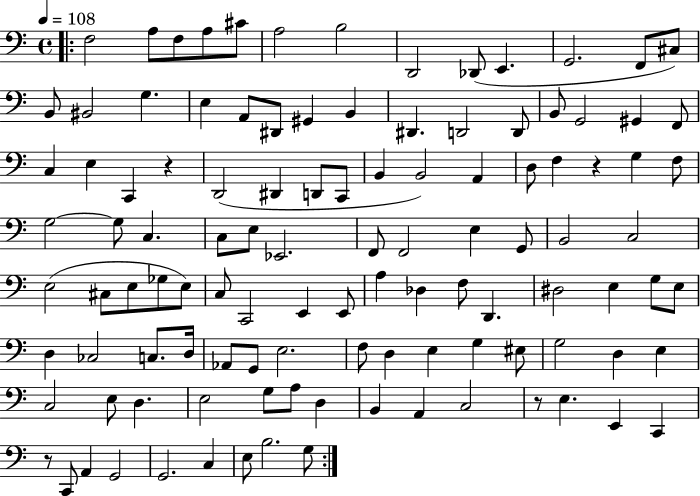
F3/h A3/e F3/e A3/e C#4/e A3/h B3/h D2/h Db2/e E2/q. G2/h. F2/e C#3/e B2/e B#2/h G3/q. E3/q A2/e D#2/e G#2/q B2/q D#2/q. D2/h D2/e B2/e G2/h G#2/q F2/e C3/q E3/q C2/q R/q D2/h D#2/q D2/e C2/e B2/q B2/h A2/q D3/e F3/q R/q G3/q F3/e G3/h G3/e C3/q. C3/e E3/e Eb2/h. F2/e F2/h E3/q G2/e B2/h C3/h E3/h C#3/e E3/e Gb3/e E3/e C3/e C2/h E2/q E2/e A3/q Db3/q F3/e D2/q. D#3/h E3/q G3/e E3/e D3/q Cb3/h C3/e. D3/s Ab2/e G2/e E3/h. F3/e D3/q E3/q G3/q E#3/e G3/h D3/q E3/q C3/h E3/e D3/q. E3/h G3/e A3/e D3/q B2/q A2/q C3/h R/e E3/q. E2/q C2/q R/e C2/e A2/q G2/h G2/h. C3/q E3/e B3/h. G3/e